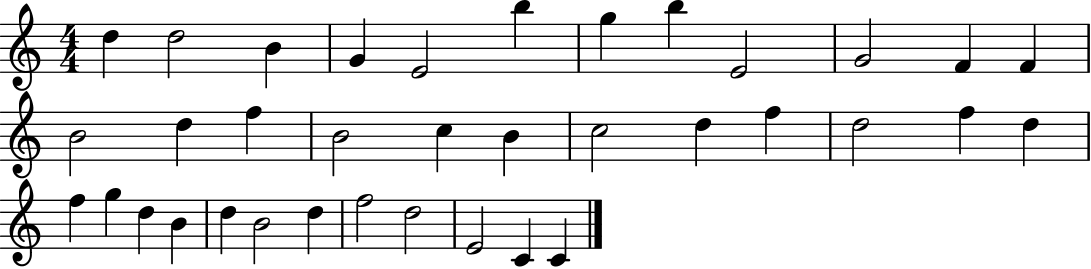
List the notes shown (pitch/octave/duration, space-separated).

D5/q D5/h B4/q G4/q E4/h B5/q G5/q B5/q E4/h G4/h F4/q F4/q B4/h D5/q F5/q B4/h C5/q B4/q C5/h D5/q F5/q D5/h F5/q D5/q F5/q G5/q D5/q B4/q D5/q B4/h D5/q F5/h D5/h E4/h C4/q C4/q